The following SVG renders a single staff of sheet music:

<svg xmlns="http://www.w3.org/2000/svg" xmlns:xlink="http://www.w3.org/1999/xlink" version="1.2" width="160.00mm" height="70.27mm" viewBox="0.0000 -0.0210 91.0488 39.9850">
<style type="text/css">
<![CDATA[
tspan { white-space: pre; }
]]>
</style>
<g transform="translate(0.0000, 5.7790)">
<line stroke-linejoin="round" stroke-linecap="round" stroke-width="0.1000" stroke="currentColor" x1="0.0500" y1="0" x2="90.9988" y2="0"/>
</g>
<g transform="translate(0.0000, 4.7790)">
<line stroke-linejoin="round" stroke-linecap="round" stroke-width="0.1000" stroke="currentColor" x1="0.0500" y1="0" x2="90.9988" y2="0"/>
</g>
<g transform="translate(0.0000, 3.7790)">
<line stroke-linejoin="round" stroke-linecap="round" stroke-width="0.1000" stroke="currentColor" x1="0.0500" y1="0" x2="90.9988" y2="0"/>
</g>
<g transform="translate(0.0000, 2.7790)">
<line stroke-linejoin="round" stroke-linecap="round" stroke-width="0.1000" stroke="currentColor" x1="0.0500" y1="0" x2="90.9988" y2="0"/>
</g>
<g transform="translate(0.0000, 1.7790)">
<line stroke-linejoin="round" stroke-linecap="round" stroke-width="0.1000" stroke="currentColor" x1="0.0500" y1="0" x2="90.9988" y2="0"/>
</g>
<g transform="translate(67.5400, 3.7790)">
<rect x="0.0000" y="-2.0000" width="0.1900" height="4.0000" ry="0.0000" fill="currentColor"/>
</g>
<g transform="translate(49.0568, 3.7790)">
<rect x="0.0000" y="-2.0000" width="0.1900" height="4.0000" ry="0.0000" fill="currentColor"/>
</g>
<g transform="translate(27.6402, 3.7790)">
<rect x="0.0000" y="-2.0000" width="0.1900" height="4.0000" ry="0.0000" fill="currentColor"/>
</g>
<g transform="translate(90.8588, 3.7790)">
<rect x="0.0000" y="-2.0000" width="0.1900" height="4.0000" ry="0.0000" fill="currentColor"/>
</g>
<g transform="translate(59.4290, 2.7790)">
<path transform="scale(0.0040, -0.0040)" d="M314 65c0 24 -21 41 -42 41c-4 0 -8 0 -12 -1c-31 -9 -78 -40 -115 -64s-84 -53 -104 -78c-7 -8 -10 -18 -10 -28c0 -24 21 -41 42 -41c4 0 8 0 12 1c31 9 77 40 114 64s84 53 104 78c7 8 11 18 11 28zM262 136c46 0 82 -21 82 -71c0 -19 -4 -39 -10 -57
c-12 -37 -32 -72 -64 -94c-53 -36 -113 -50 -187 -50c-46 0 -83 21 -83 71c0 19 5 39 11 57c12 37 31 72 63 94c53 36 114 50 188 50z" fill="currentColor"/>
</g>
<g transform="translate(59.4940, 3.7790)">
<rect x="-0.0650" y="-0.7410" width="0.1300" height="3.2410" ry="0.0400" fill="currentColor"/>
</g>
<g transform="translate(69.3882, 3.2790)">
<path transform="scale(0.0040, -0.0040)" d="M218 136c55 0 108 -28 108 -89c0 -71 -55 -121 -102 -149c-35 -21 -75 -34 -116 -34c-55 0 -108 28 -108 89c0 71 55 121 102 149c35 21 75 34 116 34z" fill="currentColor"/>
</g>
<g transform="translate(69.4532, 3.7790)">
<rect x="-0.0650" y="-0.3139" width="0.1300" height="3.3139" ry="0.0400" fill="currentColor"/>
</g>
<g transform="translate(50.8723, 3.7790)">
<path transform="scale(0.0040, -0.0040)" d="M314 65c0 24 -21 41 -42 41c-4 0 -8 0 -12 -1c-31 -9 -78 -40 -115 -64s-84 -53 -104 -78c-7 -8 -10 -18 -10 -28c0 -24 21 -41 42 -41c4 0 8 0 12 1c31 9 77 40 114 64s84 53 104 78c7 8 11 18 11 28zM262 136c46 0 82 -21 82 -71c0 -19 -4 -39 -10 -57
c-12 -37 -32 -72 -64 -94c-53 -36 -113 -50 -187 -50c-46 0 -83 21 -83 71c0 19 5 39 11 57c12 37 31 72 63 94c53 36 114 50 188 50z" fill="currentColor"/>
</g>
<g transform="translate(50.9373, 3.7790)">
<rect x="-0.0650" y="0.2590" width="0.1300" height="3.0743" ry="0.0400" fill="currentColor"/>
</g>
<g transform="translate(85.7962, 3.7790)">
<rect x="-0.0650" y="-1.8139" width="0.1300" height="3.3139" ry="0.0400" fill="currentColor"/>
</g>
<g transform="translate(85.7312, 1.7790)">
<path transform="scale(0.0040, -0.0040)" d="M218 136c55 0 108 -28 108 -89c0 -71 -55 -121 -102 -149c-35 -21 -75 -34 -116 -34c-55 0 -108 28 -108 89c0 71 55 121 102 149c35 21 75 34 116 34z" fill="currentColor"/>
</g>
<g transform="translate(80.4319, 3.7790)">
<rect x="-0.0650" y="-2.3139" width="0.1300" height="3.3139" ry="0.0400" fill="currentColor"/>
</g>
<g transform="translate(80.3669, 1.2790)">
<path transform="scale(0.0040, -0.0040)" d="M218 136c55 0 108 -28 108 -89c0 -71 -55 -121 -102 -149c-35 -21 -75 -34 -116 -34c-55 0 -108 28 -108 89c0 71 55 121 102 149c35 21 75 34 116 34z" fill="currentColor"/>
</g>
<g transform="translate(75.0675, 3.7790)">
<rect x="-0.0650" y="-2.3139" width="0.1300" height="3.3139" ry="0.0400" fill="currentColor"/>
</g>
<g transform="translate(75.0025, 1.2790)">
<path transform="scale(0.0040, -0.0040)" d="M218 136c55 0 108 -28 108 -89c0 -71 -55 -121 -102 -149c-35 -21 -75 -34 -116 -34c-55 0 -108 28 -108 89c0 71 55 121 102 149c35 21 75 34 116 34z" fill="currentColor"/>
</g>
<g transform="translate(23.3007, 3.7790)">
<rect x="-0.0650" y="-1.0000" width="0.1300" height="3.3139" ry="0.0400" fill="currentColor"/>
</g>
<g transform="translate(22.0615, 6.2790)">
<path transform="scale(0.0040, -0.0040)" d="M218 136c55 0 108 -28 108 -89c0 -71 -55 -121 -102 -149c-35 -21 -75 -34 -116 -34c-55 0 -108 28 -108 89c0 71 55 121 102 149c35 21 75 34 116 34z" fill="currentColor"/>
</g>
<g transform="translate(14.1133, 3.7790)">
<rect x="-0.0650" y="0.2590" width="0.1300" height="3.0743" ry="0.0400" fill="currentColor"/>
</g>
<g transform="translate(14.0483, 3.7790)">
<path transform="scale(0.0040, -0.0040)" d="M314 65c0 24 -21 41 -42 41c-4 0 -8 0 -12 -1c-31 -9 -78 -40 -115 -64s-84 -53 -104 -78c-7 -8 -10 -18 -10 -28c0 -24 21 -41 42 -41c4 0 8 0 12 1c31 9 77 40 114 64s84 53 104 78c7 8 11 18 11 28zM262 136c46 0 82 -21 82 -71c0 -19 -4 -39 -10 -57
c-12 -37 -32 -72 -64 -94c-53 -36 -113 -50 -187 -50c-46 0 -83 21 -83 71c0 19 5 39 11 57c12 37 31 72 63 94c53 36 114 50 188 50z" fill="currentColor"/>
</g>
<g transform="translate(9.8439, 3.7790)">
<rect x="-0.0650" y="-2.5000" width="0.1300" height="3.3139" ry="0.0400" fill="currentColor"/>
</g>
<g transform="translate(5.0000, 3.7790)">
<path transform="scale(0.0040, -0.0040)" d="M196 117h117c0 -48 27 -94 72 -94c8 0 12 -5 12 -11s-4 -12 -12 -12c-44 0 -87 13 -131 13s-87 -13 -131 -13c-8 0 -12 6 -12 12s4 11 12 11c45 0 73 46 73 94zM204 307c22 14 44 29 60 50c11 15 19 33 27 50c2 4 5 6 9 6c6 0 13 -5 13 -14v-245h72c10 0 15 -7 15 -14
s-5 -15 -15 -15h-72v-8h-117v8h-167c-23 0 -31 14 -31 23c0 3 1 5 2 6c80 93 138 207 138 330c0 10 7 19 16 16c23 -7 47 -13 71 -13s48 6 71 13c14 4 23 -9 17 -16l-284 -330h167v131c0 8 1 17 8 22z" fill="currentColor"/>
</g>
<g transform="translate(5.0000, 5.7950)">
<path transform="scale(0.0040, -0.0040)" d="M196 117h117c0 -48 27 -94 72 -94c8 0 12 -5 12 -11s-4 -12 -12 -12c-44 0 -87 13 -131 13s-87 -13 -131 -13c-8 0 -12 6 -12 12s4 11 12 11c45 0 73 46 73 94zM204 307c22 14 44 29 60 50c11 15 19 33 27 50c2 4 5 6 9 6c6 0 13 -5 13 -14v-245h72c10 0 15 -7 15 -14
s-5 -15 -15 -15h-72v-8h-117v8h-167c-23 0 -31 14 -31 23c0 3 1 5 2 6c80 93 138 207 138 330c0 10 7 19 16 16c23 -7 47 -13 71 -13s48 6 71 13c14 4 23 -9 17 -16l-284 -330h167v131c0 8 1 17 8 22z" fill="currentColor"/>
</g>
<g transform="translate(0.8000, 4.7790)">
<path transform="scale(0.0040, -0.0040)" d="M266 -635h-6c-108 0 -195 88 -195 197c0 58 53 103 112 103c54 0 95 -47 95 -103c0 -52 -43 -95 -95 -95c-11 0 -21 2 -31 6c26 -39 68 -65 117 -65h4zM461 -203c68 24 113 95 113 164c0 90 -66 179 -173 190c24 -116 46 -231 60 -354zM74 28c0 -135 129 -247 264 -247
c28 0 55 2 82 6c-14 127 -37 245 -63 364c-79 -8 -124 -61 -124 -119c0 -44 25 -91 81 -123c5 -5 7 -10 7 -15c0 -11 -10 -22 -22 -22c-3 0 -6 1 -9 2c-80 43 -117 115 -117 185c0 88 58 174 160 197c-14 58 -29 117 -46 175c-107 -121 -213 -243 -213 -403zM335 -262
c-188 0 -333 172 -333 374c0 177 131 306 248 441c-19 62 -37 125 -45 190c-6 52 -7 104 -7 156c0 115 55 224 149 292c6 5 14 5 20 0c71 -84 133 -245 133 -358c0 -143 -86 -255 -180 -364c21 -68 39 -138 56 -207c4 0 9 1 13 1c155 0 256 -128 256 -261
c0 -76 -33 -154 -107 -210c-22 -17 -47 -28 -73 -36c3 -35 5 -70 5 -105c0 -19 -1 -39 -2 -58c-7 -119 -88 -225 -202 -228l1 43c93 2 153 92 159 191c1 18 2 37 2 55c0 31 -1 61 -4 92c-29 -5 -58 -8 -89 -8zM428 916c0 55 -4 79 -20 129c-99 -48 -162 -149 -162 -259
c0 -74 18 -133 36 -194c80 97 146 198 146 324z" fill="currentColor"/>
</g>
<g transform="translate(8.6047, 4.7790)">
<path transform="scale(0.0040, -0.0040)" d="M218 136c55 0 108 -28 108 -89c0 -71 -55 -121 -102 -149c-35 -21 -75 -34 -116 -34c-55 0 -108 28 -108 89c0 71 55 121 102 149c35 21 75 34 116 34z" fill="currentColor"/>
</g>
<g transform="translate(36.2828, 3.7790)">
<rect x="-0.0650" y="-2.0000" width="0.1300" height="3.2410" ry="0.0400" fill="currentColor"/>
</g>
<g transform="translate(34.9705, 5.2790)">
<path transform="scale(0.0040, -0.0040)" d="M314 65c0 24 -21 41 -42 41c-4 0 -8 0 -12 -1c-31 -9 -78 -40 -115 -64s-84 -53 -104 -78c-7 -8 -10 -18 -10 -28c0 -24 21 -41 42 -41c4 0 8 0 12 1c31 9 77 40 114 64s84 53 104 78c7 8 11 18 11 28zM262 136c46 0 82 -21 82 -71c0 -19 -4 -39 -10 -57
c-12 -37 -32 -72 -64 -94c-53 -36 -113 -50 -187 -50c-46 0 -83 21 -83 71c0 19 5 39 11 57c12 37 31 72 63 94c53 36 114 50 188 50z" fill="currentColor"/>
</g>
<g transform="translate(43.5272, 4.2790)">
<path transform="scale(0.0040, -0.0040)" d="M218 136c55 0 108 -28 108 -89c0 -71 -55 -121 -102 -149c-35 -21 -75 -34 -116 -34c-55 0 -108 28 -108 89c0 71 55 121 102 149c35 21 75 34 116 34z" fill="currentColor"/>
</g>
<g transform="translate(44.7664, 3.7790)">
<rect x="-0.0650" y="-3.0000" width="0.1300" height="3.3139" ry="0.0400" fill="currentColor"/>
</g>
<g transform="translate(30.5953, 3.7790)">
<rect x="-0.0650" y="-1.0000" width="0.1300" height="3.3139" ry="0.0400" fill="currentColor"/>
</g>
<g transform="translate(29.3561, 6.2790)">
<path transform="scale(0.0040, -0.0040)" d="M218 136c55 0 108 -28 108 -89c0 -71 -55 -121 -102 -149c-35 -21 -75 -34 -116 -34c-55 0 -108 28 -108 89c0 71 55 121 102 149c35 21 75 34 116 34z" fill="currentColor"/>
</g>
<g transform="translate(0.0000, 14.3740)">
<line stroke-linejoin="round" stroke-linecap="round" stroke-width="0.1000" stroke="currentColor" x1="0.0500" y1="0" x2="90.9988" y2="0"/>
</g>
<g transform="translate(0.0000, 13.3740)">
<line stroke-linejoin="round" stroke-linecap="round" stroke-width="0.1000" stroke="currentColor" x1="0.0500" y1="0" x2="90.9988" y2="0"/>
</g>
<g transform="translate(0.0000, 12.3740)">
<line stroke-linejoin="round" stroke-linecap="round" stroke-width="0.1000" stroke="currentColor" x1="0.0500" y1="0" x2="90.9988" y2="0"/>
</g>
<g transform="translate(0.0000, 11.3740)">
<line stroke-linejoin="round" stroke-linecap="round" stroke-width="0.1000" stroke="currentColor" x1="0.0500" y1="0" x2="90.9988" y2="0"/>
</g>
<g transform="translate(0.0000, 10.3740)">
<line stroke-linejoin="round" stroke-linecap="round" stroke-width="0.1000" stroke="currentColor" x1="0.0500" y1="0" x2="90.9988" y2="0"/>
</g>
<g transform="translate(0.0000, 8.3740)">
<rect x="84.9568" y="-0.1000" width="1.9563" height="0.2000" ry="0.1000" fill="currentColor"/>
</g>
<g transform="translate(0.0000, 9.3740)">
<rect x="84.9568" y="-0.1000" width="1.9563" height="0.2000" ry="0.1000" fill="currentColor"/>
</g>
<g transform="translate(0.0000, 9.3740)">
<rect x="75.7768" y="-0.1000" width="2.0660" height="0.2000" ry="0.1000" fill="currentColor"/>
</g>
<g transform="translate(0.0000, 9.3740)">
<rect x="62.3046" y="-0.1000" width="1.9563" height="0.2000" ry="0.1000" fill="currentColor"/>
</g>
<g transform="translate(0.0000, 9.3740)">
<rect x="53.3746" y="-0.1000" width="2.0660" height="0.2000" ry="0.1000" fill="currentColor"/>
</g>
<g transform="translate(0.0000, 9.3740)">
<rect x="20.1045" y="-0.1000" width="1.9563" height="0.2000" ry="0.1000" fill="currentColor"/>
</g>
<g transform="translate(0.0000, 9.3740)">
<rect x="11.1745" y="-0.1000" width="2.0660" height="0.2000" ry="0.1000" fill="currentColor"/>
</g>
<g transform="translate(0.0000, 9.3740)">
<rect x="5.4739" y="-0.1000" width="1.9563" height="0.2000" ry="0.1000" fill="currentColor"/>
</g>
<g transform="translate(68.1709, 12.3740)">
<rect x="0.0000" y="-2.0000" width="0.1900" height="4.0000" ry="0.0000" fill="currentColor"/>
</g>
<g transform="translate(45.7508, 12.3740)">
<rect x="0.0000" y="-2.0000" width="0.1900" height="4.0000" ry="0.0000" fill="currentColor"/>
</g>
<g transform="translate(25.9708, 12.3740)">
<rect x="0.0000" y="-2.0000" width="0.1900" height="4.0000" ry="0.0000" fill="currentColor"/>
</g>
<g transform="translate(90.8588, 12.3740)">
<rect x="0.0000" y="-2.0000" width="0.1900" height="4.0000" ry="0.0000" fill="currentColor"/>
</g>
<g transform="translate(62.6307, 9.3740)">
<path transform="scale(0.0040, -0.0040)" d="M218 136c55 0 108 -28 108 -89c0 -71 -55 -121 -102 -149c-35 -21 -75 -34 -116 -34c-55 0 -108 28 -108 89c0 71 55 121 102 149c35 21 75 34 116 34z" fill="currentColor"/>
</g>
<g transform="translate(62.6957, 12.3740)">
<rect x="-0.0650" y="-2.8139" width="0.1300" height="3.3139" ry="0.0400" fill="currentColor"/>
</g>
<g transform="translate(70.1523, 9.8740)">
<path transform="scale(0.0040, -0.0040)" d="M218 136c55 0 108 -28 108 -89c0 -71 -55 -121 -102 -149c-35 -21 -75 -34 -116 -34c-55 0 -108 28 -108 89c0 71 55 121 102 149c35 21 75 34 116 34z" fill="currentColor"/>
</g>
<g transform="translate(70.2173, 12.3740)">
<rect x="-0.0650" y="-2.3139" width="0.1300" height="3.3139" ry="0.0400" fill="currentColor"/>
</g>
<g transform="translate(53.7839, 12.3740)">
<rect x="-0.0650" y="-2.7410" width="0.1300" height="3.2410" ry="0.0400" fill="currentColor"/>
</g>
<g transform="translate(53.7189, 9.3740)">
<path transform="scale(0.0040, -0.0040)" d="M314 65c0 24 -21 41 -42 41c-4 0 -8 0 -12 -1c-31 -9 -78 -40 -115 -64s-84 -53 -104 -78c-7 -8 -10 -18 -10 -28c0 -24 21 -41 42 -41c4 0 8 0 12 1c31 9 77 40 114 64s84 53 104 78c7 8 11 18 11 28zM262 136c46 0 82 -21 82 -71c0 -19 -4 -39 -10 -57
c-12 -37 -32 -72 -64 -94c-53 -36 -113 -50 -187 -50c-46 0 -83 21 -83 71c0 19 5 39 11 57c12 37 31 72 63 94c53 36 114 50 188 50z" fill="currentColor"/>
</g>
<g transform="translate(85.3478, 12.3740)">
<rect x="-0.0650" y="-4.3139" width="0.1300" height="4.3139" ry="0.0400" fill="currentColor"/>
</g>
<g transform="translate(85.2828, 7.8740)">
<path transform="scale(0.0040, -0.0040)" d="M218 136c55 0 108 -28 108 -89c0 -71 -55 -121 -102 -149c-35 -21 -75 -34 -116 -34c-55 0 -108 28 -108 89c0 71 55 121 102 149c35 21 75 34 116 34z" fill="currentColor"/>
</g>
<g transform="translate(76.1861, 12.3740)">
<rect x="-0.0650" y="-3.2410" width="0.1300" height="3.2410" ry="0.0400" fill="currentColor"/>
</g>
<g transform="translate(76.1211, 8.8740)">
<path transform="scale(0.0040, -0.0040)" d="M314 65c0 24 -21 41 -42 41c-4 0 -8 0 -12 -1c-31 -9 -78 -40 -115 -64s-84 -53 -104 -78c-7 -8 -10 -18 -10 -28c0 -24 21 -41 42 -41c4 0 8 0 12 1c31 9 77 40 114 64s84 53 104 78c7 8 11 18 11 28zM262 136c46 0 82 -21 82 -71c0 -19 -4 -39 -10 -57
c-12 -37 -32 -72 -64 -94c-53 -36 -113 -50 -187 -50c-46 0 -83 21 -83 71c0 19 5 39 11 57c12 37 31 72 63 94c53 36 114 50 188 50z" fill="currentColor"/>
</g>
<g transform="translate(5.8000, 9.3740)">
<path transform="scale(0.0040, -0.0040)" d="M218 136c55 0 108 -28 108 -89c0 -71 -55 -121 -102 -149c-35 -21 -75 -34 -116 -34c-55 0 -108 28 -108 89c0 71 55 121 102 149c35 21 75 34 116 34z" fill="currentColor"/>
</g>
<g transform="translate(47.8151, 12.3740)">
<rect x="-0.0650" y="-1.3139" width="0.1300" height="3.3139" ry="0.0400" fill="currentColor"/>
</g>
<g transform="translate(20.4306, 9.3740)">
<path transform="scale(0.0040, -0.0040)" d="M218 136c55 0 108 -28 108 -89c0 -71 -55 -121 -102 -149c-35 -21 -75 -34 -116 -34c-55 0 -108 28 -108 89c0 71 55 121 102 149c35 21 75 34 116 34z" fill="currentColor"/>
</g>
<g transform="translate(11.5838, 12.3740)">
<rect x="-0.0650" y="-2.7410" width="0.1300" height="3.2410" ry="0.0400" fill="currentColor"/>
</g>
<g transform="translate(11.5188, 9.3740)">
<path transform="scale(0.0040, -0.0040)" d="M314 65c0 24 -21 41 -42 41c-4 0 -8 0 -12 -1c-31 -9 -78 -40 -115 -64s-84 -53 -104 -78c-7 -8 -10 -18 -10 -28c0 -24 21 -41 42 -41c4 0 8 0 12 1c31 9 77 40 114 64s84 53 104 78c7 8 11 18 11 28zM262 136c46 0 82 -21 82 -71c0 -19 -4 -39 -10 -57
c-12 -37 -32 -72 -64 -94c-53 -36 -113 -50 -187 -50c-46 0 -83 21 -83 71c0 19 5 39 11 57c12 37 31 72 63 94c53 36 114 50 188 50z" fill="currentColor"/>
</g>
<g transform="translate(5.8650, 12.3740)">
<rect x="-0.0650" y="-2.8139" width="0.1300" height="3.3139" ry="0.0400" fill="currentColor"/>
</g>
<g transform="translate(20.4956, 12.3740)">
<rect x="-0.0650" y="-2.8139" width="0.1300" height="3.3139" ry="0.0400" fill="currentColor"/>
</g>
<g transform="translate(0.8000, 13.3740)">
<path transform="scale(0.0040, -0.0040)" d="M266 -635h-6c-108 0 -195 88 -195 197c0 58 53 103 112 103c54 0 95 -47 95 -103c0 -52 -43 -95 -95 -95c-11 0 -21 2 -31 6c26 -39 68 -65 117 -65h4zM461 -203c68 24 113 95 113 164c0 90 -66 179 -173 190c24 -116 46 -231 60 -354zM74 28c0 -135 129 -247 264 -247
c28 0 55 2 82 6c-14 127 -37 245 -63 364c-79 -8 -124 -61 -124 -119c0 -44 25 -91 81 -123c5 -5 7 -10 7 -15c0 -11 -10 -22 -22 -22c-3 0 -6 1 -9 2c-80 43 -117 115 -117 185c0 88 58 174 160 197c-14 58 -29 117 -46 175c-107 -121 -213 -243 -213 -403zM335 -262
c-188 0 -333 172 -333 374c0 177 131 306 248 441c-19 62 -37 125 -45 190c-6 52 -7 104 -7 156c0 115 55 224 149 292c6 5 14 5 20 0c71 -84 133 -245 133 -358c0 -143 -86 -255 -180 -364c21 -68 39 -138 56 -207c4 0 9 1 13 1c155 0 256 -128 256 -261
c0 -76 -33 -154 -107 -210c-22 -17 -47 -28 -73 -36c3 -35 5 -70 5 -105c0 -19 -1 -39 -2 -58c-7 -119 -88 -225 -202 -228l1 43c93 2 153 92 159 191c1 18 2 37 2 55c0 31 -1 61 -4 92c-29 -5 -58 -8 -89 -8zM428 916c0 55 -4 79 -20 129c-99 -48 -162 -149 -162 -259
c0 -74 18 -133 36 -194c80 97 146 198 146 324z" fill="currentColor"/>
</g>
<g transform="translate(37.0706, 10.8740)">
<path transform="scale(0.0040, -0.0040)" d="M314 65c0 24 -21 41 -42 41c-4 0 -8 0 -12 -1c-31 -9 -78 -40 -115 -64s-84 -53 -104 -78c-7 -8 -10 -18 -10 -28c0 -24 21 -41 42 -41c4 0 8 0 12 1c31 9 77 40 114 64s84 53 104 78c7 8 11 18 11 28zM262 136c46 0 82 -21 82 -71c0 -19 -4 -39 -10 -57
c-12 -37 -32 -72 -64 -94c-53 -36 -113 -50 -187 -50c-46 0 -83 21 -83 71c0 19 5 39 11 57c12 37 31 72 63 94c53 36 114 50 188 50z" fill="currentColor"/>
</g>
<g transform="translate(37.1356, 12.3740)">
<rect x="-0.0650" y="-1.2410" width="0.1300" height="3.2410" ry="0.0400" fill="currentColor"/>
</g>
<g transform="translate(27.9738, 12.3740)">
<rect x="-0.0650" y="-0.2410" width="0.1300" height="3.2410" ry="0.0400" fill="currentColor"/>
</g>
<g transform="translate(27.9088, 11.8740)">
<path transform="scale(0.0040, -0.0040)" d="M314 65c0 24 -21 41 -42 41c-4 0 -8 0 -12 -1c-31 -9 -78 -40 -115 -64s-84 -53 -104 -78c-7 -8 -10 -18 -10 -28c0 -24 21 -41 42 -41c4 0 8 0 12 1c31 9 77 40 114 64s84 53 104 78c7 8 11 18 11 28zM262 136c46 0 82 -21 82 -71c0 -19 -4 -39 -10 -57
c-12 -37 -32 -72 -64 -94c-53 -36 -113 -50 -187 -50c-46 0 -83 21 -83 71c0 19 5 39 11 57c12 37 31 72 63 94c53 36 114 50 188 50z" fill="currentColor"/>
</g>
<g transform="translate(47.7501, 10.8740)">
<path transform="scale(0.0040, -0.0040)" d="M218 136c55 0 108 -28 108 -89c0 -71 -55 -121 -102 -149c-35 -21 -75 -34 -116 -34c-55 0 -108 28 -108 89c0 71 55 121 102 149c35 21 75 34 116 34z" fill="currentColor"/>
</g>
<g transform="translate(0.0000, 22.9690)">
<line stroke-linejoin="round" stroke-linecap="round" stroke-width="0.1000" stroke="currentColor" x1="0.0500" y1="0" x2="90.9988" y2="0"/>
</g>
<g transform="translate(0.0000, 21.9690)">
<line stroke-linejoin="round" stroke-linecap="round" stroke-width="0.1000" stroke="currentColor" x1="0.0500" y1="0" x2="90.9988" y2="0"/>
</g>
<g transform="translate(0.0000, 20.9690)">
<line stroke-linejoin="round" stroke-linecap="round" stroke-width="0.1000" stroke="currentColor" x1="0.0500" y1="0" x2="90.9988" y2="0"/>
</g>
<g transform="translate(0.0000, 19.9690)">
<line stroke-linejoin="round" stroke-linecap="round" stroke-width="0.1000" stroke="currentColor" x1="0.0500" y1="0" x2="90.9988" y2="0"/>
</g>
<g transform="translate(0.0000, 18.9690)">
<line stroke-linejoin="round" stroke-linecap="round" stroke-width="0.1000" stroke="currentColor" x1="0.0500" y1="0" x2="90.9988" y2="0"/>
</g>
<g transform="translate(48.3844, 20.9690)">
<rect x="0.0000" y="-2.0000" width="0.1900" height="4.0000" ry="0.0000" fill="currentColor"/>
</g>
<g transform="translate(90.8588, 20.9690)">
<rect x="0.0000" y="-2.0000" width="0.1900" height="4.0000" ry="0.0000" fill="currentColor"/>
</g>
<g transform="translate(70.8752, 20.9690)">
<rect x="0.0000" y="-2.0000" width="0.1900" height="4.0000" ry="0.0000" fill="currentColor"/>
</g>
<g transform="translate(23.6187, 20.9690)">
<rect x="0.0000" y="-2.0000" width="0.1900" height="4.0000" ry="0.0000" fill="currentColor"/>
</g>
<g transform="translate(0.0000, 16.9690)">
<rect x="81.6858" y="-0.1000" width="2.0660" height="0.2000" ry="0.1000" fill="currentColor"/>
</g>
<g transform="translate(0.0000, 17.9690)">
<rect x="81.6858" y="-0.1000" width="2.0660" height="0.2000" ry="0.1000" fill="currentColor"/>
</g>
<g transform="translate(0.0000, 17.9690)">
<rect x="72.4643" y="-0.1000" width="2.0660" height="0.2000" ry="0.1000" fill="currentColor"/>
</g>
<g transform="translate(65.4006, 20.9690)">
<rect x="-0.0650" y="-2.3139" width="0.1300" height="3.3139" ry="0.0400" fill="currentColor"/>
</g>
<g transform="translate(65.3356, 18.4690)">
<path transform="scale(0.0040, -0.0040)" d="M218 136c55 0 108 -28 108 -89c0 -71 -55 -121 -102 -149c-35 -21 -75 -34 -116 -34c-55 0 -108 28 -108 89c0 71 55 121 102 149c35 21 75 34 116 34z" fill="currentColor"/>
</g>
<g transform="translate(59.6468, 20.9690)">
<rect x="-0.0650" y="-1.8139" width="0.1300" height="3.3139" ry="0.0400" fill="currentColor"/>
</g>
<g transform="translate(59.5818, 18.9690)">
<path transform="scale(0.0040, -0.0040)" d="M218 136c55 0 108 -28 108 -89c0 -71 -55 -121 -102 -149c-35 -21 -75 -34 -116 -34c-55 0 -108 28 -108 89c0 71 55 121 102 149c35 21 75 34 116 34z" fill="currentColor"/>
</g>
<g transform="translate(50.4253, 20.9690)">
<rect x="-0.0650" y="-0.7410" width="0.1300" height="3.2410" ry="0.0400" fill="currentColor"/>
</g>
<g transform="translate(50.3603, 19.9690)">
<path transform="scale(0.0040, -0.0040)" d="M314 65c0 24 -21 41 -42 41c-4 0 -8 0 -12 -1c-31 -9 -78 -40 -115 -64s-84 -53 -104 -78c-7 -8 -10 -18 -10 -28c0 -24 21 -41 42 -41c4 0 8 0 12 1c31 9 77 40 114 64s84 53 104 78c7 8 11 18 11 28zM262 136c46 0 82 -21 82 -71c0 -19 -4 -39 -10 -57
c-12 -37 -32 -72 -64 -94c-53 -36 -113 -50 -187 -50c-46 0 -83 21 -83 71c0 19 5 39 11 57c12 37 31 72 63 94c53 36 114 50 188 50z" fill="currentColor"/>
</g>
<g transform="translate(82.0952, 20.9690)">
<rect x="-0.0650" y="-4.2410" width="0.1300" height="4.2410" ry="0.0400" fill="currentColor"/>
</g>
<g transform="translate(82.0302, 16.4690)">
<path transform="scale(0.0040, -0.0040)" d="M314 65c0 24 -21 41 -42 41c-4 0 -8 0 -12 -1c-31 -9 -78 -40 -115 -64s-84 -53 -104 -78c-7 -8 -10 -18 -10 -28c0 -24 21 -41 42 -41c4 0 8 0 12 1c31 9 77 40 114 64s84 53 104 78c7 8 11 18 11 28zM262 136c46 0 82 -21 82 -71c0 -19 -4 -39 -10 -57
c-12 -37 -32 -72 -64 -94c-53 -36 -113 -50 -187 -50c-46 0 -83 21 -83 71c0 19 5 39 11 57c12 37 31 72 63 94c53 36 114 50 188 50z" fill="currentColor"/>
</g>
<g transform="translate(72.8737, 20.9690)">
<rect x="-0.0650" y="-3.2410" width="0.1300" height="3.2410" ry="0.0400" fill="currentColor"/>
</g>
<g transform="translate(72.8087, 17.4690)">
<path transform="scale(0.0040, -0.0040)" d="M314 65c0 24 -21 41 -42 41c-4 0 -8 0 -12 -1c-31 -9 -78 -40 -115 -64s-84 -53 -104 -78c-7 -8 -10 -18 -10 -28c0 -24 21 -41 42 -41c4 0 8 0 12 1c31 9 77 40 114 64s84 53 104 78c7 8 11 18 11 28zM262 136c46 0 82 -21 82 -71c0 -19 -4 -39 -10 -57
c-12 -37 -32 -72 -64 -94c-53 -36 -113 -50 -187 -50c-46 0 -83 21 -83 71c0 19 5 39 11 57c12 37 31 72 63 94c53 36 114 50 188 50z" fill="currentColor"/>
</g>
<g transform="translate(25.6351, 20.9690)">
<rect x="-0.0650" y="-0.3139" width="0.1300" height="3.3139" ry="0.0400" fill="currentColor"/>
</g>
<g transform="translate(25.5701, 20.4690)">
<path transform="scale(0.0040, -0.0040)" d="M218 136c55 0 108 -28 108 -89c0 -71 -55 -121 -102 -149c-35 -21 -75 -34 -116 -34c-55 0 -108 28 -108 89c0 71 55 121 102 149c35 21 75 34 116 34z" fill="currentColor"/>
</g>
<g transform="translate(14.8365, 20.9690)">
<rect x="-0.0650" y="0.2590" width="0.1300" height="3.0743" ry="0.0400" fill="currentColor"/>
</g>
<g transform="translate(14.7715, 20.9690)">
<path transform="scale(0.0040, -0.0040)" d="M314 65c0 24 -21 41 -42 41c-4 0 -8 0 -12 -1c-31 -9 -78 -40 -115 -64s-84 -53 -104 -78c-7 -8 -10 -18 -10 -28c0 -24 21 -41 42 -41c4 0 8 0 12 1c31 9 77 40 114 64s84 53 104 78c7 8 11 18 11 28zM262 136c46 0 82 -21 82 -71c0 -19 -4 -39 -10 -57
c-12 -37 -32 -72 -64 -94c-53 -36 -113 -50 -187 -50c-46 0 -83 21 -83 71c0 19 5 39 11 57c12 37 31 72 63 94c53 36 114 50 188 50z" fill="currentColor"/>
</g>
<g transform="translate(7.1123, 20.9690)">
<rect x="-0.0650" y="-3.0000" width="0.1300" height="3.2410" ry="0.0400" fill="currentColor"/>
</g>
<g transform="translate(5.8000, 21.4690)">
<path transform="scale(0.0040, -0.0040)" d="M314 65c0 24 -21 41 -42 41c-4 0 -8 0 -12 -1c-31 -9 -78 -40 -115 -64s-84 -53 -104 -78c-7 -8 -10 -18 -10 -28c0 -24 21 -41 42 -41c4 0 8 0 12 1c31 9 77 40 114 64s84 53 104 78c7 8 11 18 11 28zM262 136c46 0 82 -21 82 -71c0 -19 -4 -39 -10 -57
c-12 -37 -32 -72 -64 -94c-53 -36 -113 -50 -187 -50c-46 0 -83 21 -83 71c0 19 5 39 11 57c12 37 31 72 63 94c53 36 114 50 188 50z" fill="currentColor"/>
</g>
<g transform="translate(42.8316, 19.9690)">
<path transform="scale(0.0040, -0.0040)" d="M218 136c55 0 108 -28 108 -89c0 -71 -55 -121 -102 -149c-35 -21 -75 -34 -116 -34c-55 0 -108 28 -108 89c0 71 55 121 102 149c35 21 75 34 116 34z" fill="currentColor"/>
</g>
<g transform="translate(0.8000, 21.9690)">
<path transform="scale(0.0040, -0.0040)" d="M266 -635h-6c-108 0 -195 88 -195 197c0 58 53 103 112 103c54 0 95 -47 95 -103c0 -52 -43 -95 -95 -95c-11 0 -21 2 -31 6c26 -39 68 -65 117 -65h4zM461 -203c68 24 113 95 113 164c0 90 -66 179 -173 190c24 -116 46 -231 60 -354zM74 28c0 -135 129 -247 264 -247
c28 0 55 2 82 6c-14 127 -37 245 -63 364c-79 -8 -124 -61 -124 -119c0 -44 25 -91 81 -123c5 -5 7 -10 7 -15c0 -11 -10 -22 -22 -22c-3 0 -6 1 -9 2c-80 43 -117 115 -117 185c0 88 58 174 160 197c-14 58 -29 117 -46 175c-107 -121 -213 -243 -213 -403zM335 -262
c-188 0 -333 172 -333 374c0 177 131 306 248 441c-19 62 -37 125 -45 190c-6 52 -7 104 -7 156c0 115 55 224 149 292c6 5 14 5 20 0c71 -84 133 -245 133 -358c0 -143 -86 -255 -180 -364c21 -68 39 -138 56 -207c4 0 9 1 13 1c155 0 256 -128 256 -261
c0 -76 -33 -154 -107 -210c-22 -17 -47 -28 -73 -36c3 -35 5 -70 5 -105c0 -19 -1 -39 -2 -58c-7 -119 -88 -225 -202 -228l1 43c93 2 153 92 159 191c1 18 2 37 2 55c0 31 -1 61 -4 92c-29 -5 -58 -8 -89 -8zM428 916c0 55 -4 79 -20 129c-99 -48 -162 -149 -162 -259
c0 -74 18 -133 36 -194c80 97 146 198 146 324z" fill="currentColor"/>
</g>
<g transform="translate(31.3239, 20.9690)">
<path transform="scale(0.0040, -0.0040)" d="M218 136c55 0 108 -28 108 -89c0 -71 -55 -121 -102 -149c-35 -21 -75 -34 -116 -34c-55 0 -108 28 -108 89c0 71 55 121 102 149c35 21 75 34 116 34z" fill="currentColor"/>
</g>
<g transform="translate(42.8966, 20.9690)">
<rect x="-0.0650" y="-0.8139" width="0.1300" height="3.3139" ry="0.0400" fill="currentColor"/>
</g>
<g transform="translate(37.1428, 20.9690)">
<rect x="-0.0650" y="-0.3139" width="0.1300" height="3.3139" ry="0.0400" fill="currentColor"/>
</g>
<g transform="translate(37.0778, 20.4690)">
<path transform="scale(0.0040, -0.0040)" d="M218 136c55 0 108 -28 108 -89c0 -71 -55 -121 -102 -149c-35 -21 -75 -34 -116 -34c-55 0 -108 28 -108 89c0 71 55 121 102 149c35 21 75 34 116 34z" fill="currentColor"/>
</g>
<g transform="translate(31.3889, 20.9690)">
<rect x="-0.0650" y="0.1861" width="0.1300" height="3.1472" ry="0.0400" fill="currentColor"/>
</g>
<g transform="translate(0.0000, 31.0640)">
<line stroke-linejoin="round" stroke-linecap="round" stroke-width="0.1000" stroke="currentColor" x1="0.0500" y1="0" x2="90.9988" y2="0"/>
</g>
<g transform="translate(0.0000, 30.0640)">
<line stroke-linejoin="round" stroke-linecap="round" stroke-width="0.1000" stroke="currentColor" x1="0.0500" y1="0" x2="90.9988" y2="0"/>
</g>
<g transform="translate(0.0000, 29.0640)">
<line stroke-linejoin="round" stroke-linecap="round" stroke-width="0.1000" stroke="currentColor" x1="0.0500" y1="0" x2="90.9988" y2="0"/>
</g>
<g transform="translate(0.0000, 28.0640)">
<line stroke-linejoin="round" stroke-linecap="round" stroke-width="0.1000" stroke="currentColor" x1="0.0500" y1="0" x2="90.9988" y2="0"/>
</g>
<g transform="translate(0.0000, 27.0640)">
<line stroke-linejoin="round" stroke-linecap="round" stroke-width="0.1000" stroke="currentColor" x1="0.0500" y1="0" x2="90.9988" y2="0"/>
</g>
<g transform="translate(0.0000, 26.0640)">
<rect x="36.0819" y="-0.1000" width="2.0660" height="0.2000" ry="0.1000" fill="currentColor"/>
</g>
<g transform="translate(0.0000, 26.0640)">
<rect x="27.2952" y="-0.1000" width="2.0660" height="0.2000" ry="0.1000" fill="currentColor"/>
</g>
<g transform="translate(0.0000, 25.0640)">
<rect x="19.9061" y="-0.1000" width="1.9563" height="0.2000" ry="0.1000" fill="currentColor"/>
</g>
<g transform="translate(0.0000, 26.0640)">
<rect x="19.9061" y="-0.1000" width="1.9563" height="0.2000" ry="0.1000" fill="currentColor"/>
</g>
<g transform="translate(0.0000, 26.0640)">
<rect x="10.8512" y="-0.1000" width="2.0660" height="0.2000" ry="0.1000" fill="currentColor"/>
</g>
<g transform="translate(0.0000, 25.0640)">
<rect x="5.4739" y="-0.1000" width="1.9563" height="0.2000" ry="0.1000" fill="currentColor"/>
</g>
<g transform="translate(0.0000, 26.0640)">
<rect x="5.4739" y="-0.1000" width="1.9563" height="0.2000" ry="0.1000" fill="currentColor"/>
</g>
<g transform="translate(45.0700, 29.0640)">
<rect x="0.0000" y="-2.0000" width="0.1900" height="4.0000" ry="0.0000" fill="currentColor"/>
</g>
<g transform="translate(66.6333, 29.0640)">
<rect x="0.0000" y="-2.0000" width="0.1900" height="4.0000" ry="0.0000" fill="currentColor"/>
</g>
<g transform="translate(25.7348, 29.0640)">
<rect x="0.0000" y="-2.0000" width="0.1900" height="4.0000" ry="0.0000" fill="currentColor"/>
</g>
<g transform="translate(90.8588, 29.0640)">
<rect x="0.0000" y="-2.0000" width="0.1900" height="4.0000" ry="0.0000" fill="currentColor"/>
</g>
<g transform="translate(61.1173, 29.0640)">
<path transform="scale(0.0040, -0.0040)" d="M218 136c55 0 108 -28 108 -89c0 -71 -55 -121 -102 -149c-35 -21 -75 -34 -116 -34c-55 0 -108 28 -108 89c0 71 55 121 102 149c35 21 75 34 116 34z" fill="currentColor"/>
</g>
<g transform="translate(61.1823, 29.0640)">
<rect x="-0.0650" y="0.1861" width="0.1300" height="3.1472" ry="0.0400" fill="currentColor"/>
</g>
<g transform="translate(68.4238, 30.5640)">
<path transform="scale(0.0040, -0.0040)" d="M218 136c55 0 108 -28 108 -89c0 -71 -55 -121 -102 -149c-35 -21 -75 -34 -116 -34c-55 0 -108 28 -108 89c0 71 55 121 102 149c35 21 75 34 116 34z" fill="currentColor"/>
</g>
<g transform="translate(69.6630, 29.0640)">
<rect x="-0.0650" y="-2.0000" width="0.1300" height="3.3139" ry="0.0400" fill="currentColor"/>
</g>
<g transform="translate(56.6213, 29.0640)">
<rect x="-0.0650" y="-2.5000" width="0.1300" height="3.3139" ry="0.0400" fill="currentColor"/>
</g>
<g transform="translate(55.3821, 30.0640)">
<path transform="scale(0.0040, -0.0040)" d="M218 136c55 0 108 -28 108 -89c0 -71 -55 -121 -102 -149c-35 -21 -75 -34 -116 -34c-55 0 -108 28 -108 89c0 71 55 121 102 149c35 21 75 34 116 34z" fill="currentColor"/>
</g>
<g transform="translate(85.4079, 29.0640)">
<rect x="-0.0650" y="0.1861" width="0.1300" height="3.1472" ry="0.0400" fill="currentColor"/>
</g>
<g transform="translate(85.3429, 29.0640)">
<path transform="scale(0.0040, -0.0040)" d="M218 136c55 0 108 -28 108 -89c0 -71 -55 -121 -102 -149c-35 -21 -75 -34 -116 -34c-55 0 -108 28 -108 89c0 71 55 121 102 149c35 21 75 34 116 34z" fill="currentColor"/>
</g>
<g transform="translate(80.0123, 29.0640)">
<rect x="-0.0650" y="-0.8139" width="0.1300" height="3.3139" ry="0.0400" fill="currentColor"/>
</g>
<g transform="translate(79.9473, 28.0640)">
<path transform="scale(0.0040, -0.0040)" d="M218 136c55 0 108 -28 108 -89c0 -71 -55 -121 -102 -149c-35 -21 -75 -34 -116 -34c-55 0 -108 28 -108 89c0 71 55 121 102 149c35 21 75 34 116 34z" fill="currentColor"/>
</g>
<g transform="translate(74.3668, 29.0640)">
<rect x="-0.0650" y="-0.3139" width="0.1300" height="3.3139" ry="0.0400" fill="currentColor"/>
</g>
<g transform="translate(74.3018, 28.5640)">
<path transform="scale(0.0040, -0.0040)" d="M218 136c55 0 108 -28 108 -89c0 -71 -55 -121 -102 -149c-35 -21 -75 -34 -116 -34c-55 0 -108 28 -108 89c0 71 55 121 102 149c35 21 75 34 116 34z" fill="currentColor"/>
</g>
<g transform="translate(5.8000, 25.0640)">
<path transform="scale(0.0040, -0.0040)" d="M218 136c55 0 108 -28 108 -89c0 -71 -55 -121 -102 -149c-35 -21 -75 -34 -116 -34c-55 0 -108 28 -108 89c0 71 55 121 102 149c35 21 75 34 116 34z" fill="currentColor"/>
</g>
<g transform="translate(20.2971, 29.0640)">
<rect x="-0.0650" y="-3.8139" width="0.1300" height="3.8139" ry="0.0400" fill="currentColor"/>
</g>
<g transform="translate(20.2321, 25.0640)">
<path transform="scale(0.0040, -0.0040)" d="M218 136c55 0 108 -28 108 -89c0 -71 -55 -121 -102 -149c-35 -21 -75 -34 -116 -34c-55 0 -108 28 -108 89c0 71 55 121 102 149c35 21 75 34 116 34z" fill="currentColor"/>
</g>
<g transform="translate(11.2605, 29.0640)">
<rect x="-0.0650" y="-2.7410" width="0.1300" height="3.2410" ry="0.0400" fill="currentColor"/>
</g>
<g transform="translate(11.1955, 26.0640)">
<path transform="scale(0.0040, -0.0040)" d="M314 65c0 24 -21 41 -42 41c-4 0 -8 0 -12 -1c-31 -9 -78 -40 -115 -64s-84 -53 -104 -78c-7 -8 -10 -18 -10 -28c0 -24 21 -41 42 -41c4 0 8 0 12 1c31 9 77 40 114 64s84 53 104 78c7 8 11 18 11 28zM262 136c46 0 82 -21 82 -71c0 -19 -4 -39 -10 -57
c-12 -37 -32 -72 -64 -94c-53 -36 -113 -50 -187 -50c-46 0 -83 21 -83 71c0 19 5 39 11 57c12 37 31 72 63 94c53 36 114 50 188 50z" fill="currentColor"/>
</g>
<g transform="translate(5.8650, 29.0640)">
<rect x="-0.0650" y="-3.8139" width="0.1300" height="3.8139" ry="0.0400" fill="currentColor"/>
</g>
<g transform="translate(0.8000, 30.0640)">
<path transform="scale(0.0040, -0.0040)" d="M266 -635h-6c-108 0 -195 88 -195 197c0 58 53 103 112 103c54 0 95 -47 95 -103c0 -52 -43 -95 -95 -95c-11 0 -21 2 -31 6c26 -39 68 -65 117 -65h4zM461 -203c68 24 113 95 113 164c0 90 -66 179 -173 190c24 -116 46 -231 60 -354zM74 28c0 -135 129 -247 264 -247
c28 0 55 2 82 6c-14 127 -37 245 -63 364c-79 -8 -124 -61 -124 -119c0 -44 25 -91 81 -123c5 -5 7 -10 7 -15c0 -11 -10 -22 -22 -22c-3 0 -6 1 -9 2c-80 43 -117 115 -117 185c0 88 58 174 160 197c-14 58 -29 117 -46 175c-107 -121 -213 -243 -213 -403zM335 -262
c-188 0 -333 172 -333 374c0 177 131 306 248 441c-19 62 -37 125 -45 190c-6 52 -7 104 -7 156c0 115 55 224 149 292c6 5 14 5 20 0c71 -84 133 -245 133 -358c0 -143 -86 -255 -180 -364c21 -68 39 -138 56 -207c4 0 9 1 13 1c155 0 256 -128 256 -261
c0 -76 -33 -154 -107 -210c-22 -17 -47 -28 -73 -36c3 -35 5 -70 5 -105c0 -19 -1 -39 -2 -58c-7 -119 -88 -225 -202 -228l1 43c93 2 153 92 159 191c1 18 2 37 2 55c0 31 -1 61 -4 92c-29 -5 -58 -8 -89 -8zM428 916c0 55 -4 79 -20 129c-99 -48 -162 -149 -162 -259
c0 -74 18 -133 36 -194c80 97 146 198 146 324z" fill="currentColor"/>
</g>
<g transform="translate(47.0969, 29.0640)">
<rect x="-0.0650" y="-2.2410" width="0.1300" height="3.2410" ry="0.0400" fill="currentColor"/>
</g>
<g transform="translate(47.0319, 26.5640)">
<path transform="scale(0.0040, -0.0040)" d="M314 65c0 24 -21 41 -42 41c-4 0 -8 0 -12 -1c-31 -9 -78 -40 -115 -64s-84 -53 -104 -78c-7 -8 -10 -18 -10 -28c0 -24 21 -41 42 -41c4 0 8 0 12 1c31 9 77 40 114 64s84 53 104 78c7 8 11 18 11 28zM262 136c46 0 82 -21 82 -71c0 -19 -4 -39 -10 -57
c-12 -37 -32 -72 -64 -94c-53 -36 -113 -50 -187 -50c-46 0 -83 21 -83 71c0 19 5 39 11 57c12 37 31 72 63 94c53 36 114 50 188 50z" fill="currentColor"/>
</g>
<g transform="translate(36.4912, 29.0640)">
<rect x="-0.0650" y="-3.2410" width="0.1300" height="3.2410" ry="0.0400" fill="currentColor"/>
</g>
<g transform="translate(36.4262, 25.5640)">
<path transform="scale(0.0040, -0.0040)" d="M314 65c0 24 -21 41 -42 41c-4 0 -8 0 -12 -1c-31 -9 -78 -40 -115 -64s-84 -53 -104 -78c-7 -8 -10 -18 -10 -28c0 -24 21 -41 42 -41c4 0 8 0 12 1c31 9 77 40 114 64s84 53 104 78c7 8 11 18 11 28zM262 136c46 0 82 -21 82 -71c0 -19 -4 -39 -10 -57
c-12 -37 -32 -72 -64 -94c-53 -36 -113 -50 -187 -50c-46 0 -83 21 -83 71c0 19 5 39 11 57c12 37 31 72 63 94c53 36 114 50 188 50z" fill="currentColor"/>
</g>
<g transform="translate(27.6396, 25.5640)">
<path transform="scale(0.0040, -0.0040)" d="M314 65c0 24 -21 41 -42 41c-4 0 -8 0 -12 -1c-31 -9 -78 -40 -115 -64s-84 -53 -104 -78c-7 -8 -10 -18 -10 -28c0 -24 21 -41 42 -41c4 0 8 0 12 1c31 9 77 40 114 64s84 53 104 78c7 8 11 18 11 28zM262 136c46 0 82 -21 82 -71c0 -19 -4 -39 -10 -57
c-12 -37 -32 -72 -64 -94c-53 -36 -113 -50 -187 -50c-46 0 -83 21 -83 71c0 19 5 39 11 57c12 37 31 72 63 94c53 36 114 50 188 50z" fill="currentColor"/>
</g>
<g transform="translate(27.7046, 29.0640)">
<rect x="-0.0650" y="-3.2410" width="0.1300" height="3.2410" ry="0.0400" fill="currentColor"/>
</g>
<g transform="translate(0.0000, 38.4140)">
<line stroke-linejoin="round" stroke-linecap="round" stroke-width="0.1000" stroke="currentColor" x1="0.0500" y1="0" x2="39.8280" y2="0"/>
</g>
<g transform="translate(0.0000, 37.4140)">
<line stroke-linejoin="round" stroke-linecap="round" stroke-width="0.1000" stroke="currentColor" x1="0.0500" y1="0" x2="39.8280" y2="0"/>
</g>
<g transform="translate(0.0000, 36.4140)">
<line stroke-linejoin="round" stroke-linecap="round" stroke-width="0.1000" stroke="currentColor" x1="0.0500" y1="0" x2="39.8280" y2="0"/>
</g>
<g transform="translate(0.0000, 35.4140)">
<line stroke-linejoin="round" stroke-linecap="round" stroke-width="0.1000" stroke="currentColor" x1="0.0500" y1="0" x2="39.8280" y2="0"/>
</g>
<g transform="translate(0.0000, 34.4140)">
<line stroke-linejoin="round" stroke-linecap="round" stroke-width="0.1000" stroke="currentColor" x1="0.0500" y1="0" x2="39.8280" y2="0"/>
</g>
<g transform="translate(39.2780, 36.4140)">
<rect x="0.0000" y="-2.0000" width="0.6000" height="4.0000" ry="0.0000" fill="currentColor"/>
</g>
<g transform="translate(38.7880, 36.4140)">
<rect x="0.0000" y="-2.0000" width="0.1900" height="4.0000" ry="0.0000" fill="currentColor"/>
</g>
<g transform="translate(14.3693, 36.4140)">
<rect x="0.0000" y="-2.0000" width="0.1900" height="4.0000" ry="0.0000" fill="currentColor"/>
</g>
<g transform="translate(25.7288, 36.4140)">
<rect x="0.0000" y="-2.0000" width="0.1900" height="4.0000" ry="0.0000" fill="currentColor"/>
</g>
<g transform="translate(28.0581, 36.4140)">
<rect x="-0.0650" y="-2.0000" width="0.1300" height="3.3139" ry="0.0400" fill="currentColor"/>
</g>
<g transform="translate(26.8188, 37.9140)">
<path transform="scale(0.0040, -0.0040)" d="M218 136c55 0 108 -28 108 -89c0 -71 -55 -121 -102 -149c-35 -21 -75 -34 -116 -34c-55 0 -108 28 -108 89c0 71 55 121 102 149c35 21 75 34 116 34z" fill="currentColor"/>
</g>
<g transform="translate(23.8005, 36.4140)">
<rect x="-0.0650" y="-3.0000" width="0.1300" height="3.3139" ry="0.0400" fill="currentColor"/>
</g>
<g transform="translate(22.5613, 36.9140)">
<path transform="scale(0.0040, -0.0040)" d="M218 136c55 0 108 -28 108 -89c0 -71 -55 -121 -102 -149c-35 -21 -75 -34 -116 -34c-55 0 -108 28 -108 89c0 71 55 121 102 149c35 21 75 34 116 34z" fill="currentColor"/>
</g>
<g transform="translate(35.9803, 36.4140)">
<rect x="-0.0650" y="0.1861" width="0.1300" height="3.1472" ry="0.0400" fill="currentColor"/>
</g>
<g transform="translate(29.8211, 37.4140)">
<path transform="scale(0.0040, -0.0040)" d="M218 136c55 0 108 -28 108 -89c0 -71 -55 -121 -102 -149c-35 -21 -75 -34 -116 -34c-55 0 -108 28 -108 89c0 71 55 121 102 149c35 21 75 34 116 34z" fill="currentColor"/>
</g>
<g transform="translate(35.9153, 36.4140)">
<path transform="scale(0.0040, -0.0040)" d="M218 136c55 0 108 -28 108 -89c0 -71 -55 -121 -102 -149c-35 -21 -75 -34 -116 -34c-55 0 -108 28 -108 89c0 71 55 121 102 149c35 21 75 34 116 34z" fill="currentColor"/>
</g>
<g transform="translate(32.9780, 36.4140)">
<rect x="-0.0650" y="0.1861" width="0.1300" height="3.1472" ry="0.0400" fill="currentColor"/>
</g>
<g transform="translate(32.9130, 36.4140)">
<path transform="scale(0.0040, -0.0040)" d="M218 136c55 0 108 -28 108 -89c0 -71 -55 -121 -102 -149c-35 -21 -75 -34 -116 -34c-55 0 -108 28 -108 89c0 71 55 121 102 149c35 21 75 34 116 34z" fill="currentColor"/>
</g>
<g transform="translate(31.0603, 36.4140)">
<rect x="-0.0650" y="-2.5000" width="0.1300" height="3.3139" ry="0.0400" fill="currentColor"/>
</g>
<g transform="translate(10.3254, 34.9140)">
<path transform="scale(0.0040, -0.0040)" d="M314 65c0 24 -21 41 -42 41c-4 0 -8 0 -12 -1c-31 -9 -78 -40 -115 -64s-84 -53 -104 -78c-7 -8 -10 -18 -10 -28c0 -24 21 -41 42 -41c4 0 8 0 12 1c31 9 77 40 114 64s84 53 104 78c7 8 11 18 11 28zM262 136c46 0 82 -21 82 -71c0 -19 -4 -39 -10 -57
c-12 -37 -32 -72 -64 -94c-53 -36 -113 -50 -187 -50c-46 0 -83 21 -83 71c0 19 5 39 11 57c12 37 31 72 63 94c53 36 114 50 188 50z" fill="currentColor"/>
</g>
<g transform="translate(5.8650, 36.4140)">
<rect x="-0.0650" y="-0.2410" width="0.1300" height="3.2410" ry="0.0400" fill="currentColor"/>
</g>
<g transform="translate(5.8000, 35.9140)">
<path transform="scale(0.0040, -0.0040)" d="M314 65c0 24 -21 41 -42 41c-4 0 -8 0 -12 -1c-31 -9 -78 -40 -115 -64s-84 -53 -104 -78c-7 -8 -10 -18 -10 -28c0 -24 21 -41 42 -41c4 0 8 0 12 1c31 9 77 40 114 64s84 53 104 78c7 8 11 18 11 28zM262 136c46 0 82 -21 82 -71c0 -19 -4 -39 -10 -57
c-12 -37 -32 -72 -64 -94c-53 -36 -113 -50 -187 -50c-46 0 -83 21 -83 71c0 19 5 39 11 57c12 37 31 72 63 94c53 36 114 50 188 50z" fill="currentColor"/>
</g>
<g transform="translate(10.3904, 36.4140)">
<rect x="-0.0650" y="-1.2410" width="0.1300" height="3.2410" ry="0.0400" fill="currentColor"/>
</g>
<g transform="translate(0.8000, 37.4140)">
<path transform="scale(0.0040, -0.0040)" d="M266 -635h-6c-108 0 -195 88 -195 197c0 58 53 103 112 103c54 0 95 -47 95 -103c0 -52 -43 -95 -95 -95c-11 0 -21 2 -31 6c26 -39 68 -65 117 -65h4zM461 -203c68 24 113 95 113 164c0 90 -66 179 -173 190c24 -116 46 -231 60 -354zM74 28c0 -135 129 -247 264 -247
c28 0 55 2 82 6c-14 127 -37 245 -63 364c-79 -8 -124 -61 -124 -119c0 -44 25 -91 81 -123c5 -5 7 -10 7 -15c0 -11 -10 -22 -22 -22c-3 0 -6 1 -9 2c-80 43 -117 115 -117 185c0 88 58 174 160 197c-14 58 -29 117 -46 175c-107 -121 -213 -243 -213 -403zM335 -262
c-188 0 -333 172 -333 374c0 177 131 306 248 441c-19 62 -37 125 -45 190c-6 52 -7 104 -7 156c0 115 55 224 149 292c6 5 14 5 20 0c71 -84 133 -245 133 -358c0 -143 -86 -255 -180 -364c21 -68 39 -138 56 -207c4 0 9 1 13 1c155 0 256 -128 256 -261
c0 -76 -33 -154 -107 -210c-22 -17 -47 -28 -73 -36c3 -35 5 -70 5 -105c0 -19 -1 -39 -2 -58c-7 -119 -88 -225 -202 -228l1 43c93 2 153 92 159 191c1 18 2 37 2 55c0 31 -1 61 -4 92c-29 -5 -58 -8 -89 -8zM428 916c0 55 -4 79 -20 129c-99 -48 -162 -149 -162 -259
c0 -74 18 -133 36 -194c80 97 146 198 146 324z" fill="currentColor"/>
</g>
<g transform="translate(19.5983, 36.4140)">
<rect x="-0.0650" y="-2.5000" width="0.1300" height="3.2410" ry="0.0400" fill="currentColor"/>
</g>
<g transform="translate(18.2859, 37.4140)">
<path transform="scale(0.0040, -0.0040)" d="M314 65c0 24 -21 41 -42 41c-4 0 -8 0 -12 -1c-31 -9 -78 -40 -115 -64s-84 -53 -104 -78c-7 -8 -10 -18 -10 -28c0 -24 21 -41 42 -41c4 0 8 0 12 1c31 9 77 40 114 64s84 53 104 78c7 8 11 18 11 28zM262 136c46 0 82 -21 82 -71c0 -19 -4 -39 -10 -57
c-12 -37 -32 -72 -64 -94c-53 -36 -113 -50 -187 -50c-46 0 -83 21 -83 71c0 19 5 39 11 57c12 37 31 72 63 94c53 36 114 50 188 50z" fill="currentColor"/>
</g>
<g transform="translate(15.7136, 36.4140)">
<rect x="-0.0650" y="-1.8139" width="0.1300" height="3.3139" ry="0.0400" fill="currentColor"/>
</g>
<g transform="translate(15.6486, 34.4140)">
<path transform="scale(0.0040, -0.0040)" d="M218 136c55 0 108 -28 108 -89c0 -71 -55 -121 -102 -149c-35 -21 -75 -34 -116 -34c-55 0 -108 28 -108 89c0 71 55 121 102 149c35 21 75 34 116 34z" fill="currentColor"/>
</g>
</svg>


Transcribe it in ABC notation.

X:1
T:
M:4/4
L:1/8
K:C
G2 B4 D2 | D2 F4 A2 | B4 d4 | c2 g2 g2 f2 |
a2 a4 a2 | c4 e4 | e2 a4 a2 | g2 b4 d'2 |
A4 B4 | c2 B2 c2 d2 | d4 f2 g2 | b4 d'4 |
c'2 a4 c'2 | b4 b4 | g4 G2 B2 | F2 c2 d2 B2 |
c4 e4 | f2 G4 A2 | F2 G2 B2 B2 |]